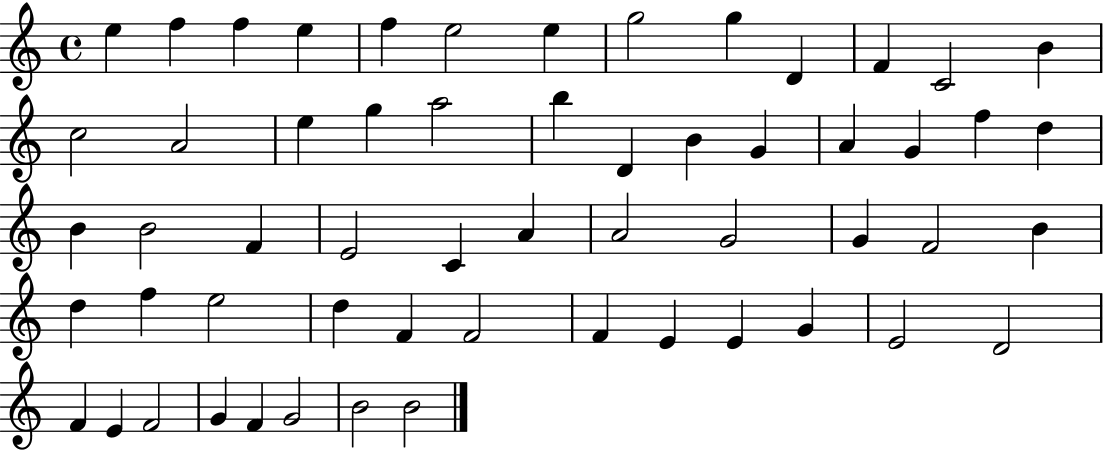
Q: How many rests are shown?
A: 0